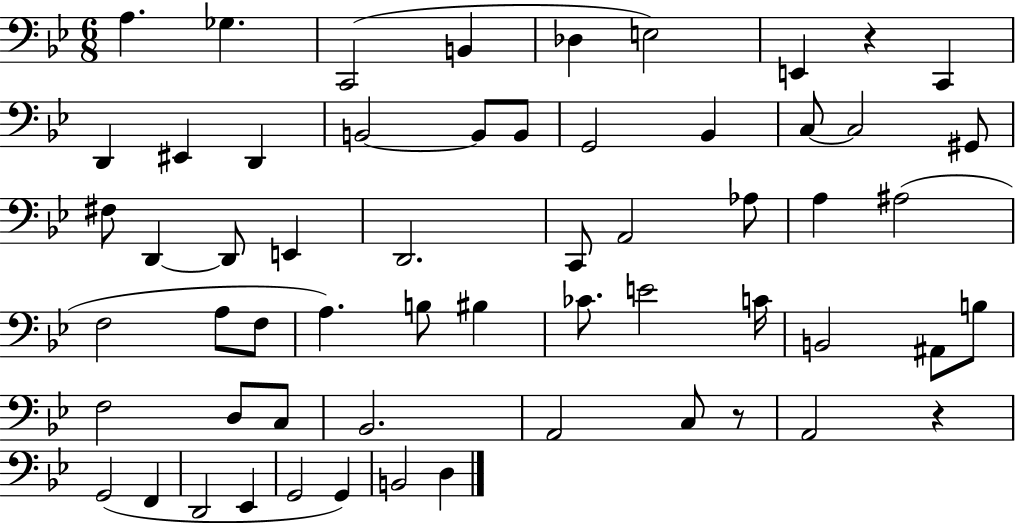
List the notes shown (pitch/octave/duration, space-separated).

A3/q. Gb3/q. C2/h B2/q Db3/q E3/h E2/q R/q C2/q D2/q E#2/q D2/q B2/h B2/e B2/e G2/h Bb2/q C3/e C3/h G#2/e F#3/e D2/q D2/e E2/q D2/h. C2/e A2/h Ab3/e A3/q A#3/h F3/h A3/e F3/e A3/q. B3/e B#3/q Cb4/e. E4/h C4/s B2/h A#2/e B3/e F3/h D3/e C3/e Bb2/h. A2/h C3/e R/e A2/h R/q G2/h F2/q D2/h Eb2/q G2/h G2/q B2/h D3/q